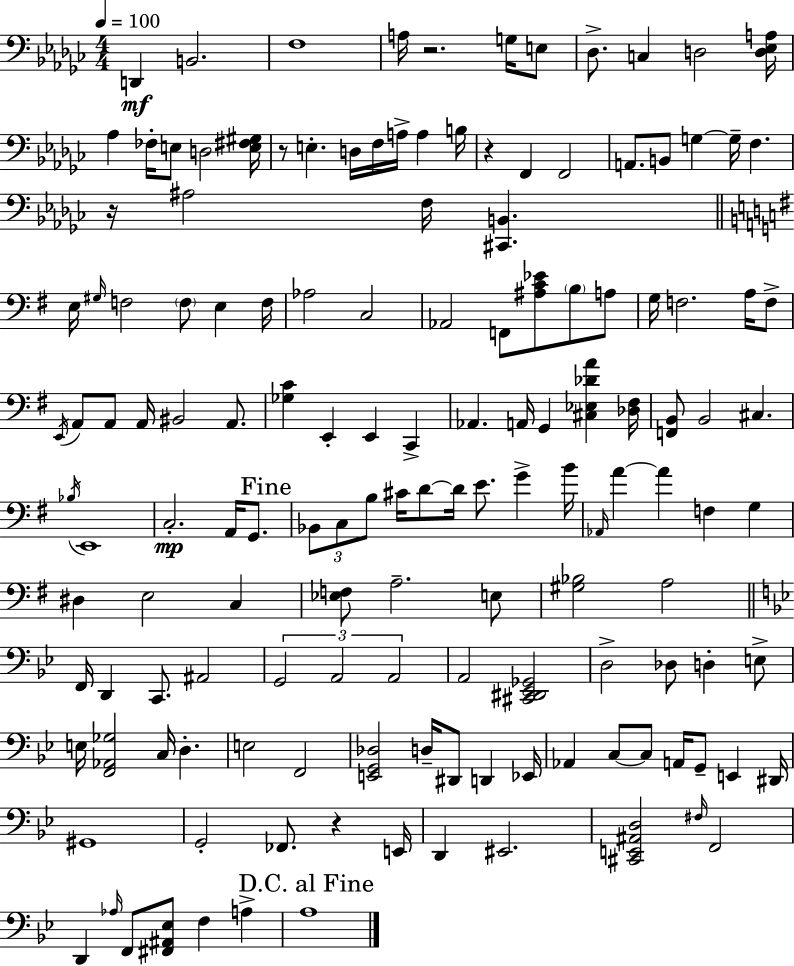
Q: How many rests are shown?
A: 5